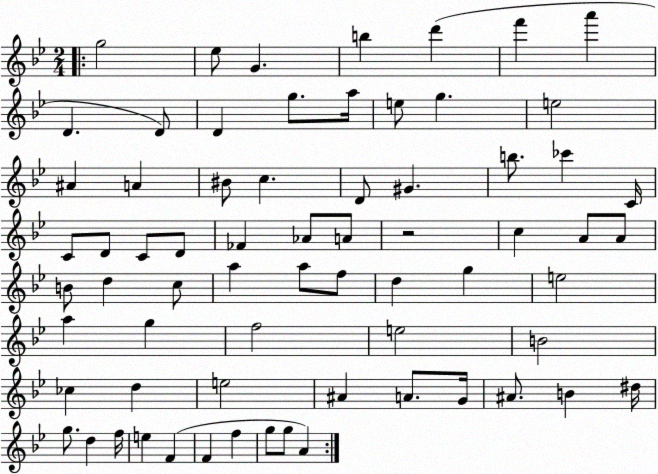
X:1
T:
M:2/4
L:1/8
K:Bb
|: g4 | e G3 | =b2 (d'2 | f'2 a'2 |
D3 D) | D2 g3/2 a/2 | =e g3 | =e4 |
^A2 =A2 | ^B c3 | D ^G3 | =b3/2 _c'2 =C/2 |
C D C D | _F2 _A =A | z4 | c2 A A |
=B d2 c | a2 a f | d2 g2 | =e4 |
a2 g2 | f4 | =e4 | =B4 |
_c2 d2 | =e4 | ^A2 =A3/2 G/2 | ^A3/2 =B2 ^d/2 |
g3/2 d2 f/2 | =e2 (F2 | F2 f2 | g g A2) :|